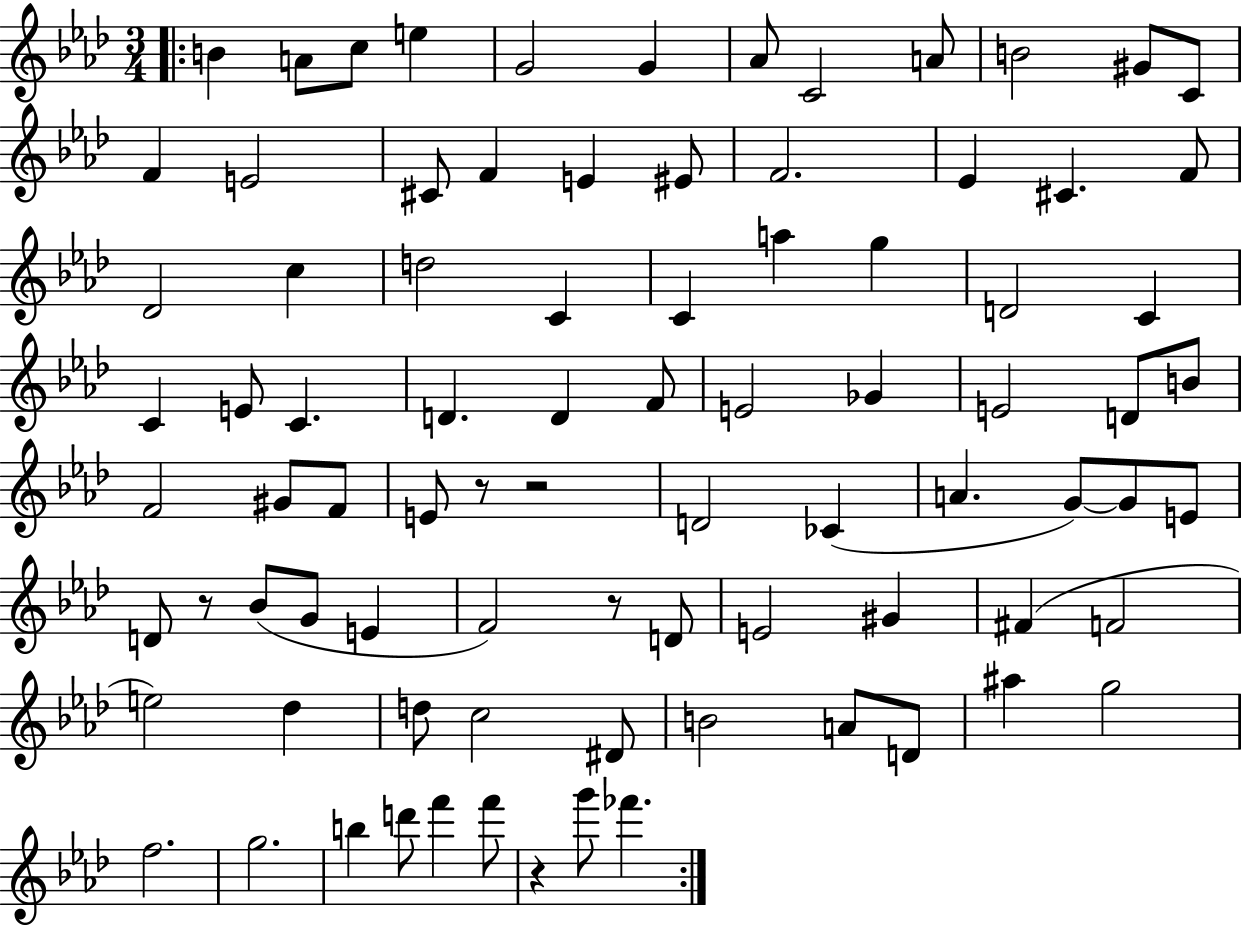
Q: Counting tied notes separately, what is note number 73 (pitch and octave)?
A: F5